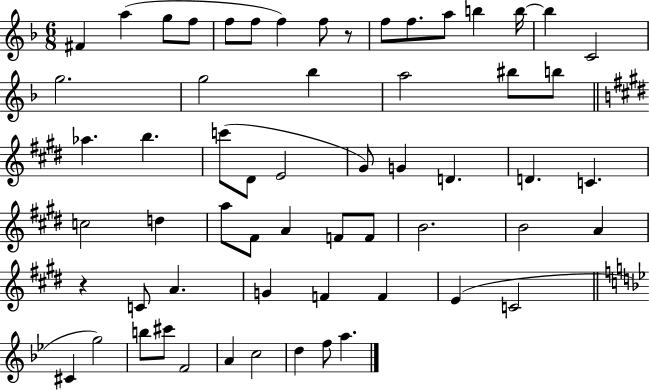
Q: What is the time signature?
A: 6/8